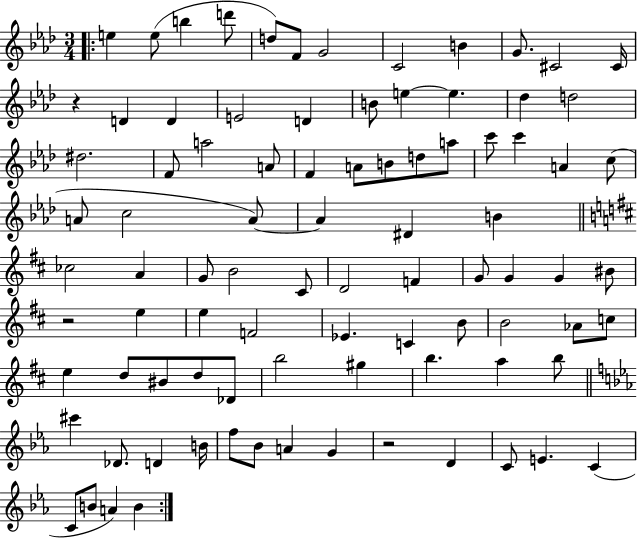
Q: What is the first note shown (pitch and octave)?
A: E5